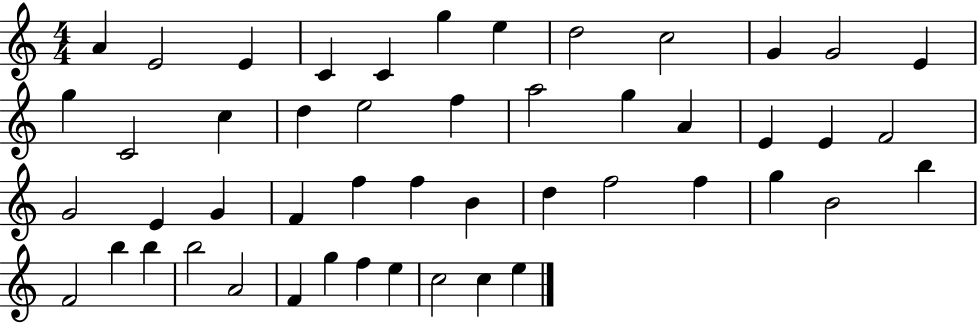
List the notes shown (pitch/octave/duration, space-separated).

A4/q E4/h E4/q C4/q C4/q G5/q E5/q D5/h C5/h G4/q G4/h E4/q G5/q C4/h C5/q D5/q E5/h F5/q A5/h G5/q A4/q E4/q E4/q F4/h G4/h E4/q G4/q F4/q F5/q F5/q B4/q D5/q F5/h F5/q G5/q B4/h B5/q F4/h B5/q B5/q B5/h A4/h F4/q G5/q F5/q E5/q C5/h C5/q E5/q